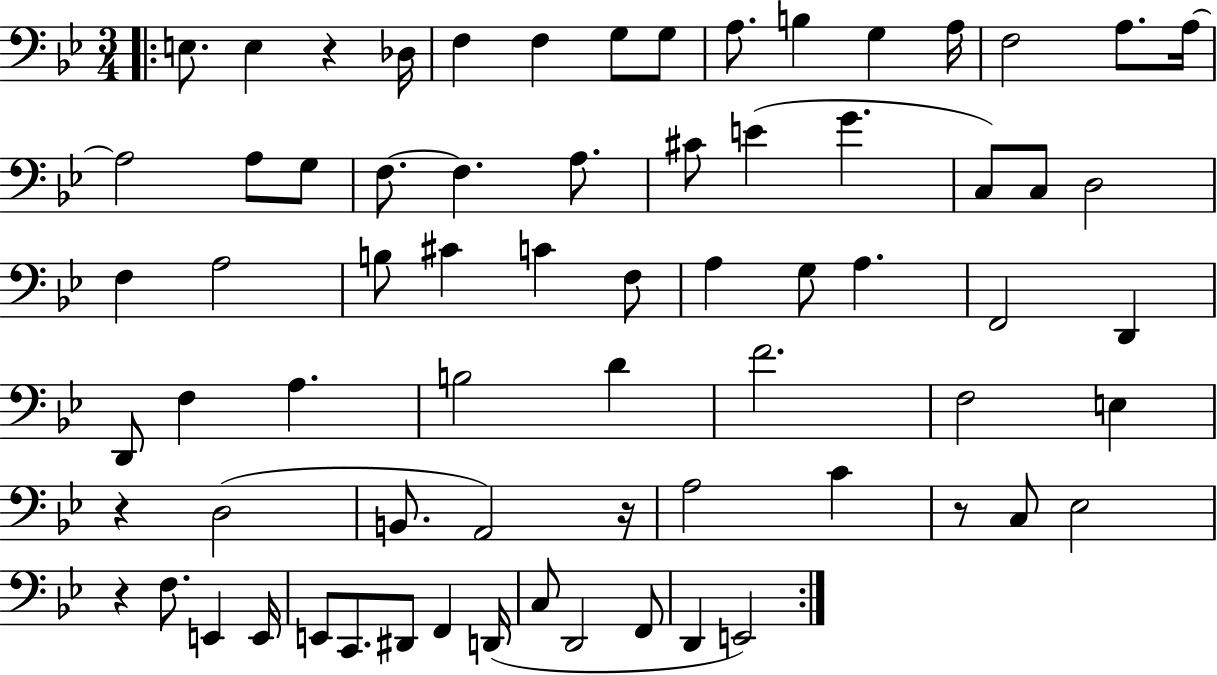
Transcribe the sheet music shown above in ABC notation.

X:1
T:
M:3/4
L:1/8
K:Bb clef=bass
|: =E,3/2 =E,2 z2 _D,/2 | F,2 F,2 G, G, | A,3/2 =B,2 G,2 A,/2 | F,4 A,3/2 A,/2- |
A,4 A, G, | F,3/2- F,3 A,3/2 | ^C (=E2 G3 | C,) C, D,4 |
F,2 A,4 | =B, ^C2 =C2 F, | A,2 G, A,3 | F,,4 D,,2 |
D,, F,2 A,3 | =B,4 D2 | F6 | F,4 =E,2 |
z2 (D,4 | =B,,3/2 A,,4) z/2 | A,4 C2 | z C, E,4 |
z2 F,3/2 =E,,2 =E,,/2 | =E,, C,,3/2 ^D,, F,,2 (=D,,/2 | C, D,,4 F,, | D,,2 =E,,4) :|